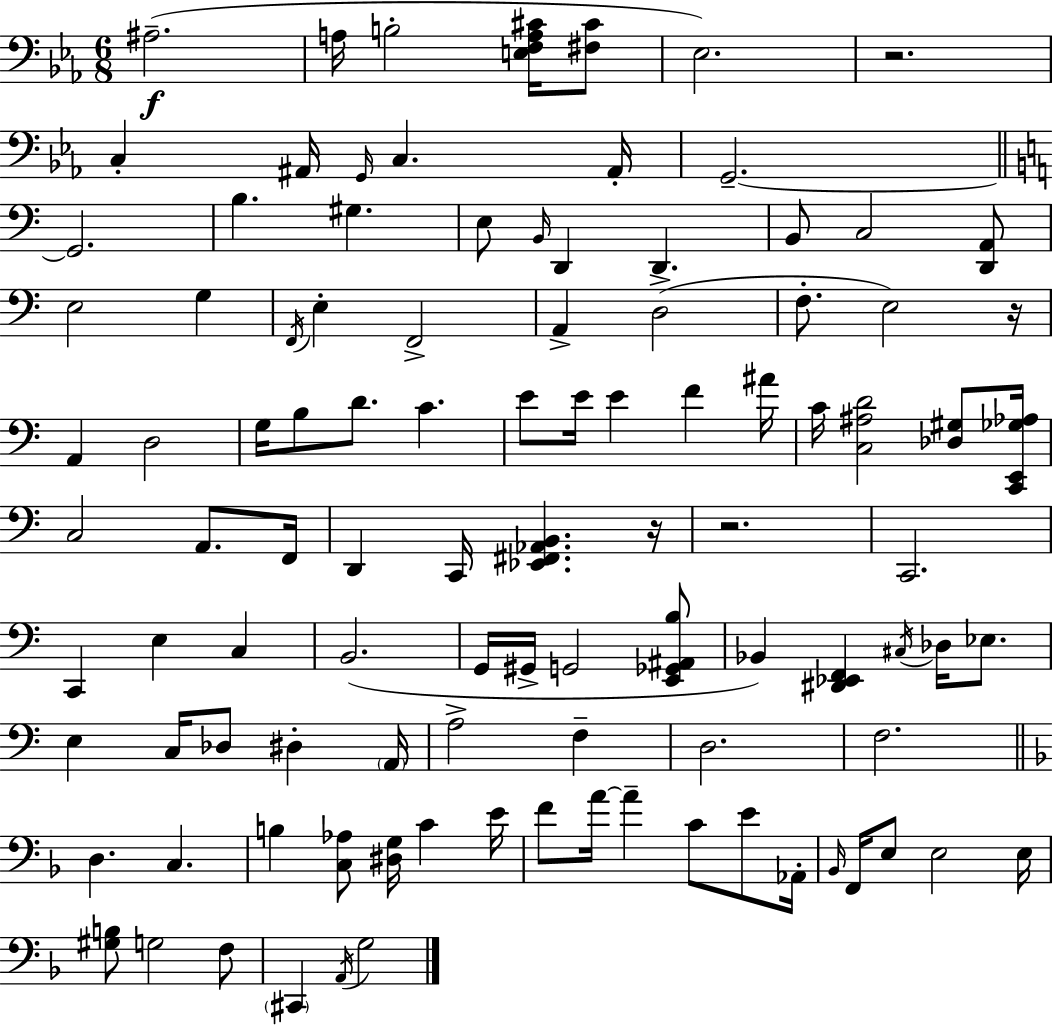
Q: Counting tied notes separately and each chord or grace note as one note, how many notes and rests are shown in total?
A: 103